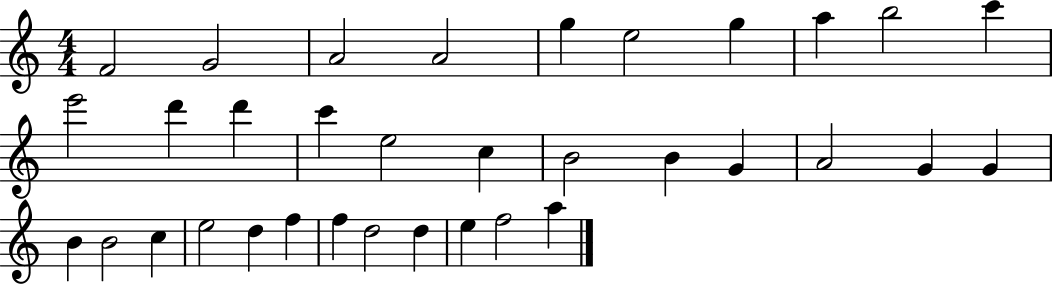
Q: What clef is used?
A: treble